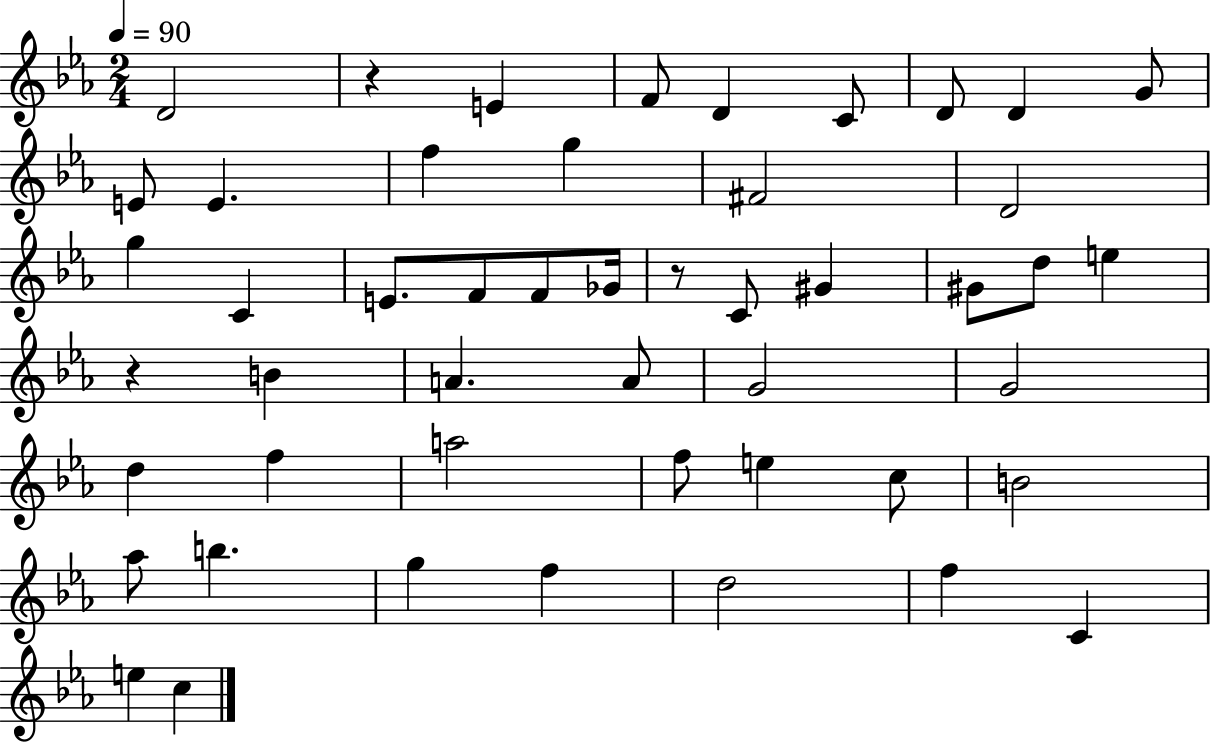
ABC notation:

X:1
T:
M:2/4
L:1/8
Q:1/4=90
K:Eb
D4 | z2 =E2 | F D2 C | D D2 G |
=E =E3 | f2 g2 | ^F4 | D4 |
g2 C2 | =E3/2 F F _G/2 | z C ^G2 | ^G d =e2 |
z2 =B2 | =A3 =A | G4 | G4 |
d2 f2 | =a4 | f =e2 c | =B4 |
a =b3 | g2 f2 | d4 | f2 C2 |
=e2 c2 |]